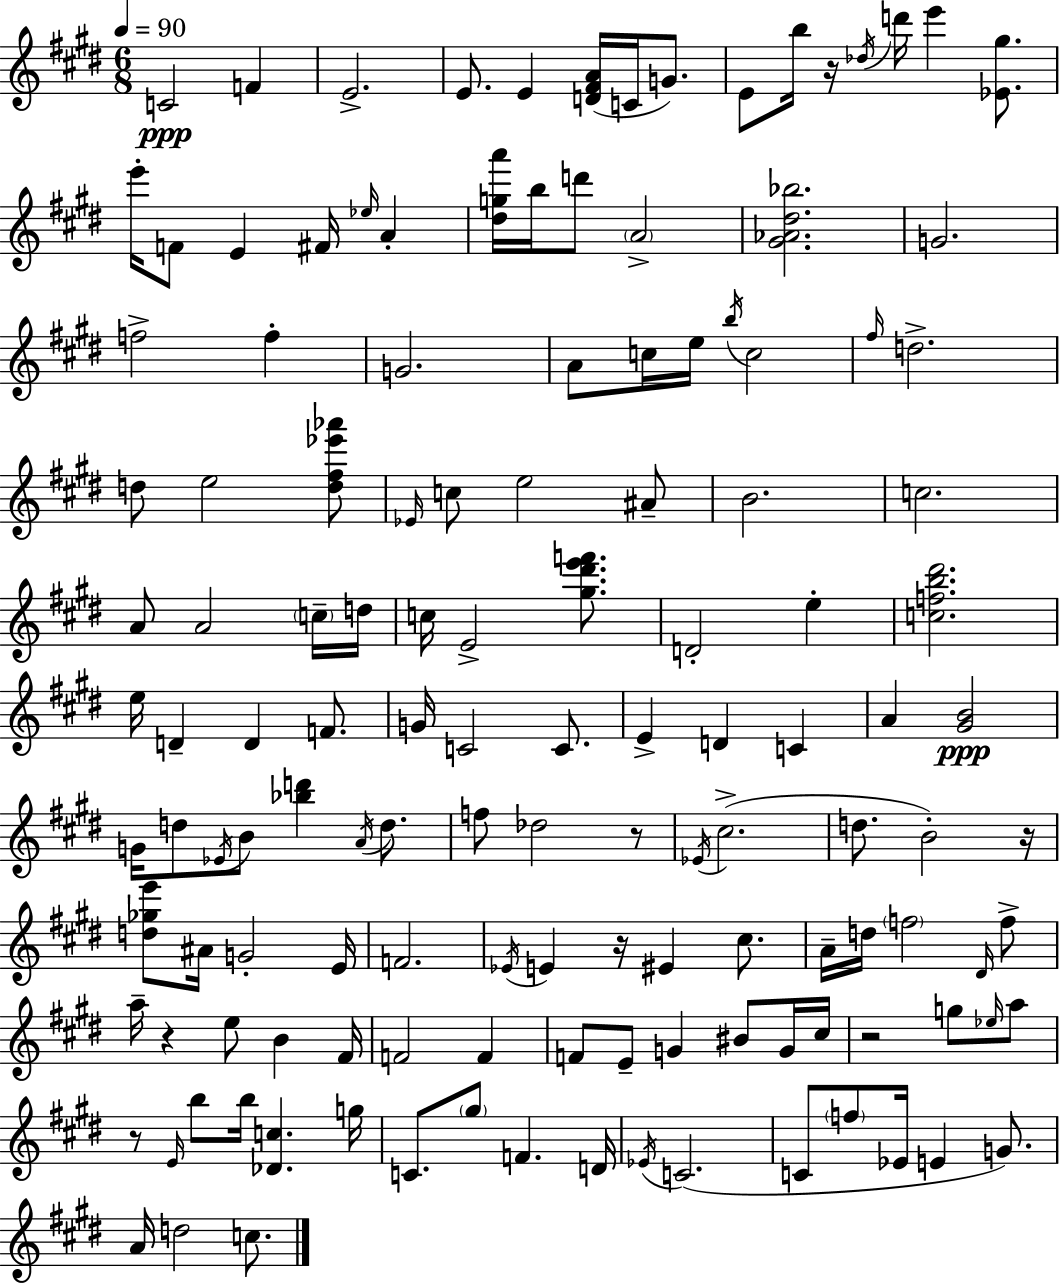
{
  \clef treble
  \numericTimeSignature
  \time 6/8
  \key e \major
  \tempo 4 = 90
  c'2\ppp f'4 | e'2.-> | e'8. e'4 <d' fis' a'>16( c'16 g'8.) | e'8 b''16 r16 \acciaccatura { des''16 } d'''16 e'''4 <ees' gis''>8. | \break e'''16-. f'8 e'4 fis'16 \grace { ees''16 } a'4-. | <dis'' g'' a'''>16 b''16 d'''8 \parenthesize a'2-> | <gis' aes' dis'' bes''>2. | g'2. | \break f''2-> f''4-. | g'2. | a'8 c''16 e''16 \acciaccatura { b''16 } c''2 | \grace { fis''16 } d''2.-> | \break d''8 e''2 <d'' fis'' ees''' aes'''>8 | \grace { ees'16 } c''8 e''2 ais'8-- | b'2. | c''2. | \break a'8 a'2 \parenthesize c''16-- d''16 | c''16 e'2-> <gis'' dis''' e''' f'''>8. | d'2-. e''4-. | <c'' f'' b'' dis'''>2. | \break e''16 d'4-- d'4 f'8. | g'16 c'2 c'8. | e'4-> d'4 c'4 | a'4 <gis' b'>2\ppp | \break g'16 d''8 \acciaccatura { ees'16 } b'8 <bes'' d'''>4 \acciaccatura { a'16 } d''8. | f''8 des''2 r8 | \acciaccatura { ees'16 }( cis''2.-> | d''8. b'2-.) r16 | \break <d'' ges'' e'''>8 ais'16 g'2-. e'16 | f'2. | \acciaccatura { ees'16 } e'4 r16 eis'4 cis''8. | a'16-- d''16 \parenthesize f''2 \grace { dis'16 } f''8-> | \break a''16-- r4 e''8 b'4 fis'16 | f'2 f'4 | f'8 e'8-- g'4 bis'8 g'16 cis''16 | r2 g''8 \grace { ees''16 } a''8 | \break r8 \grace { e'16 } b''8 b''16 <des' c''>4. g''16 | c'8. \parenthesize gis''8 f'4. d'16 | \acciaccatura { ees'16 } c'2.( | c'8 \parenthesize f''8 ees'16 e'4 g'8.) | \break a'16 d''2 c''8. | \bar "|."
}